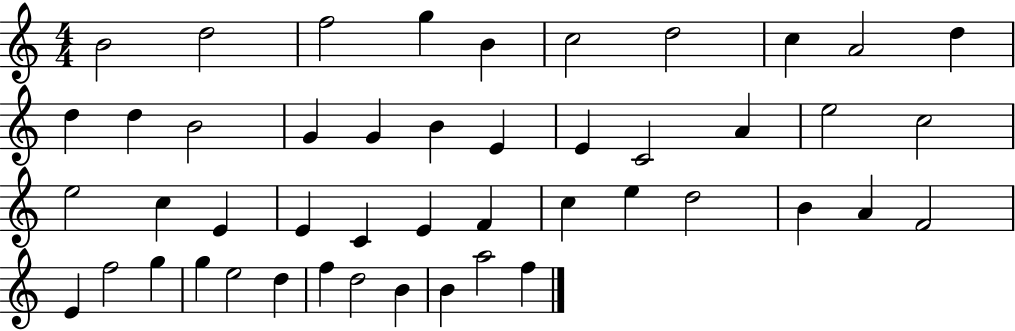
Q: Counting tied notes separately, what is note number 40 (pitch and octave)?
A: E5